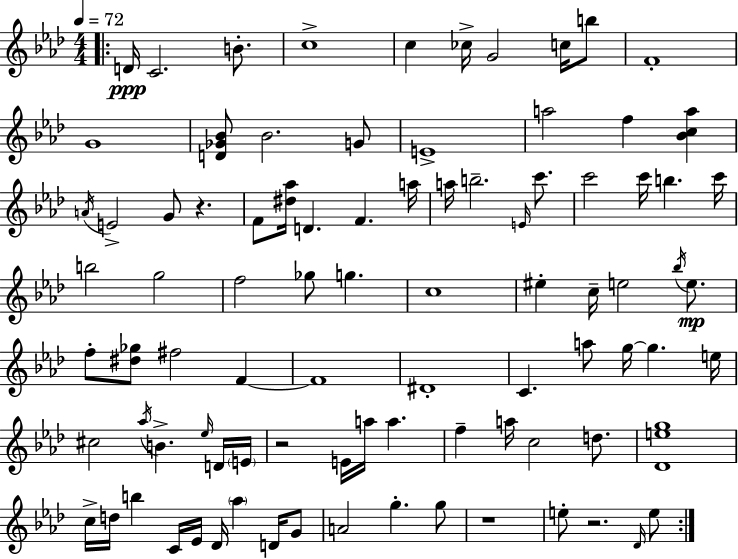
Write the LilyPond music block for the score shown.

{
  \clef treble
  \numericTimeSignature
  \time 4/4
  \key aes \major
  \tempo 4 = 72
  \repeat volta 2 { \bar ".|:" d'16\ppp c'2. b'8.-. | c''1-> | c''4 ces''16-> g'2 c''16 b''8 | f'1-. | \break g'1 | <d' ges' bes'>8 bes'2. g'8 | e'1-> | a''2 f''4 <bes' c'' a''>4 | \break \acciaccatura { a'16 } e'2-> g'8 r4. | f'8 <dis'' aes''>16 d'4. f'4. a''16 | a''16 b''2.-- \grace { e'16 } c'''8. | c'''2 c'''16 b''4. c'''16 | \break b''2 g''2 | f''2 ges''8 g''4. | c''1 | eis''4-. c''16-- e''2 \acciaccatura { bes''16 }\mp e''8. | \break f''8-. <dis'' ges''>8 fis''2 f'4~ | f'1 | dis'1-. | c'4. a''8 g''16~ g''4. e''16 | \break cis''2 \acciaccatura { aes''16 } b'4.-> \grace { ees''16 } d'16 \parenthesize e'16 | r2 e'16 a''16 a''4. | f''4-- a''16 c''2 d''8. | <des' e'' g''>1 | \break c''16-> d''16 b''4 c'16 ees'16 des'16 \parenthesize aes''4 d'16 g'8 | a'2 g''4.-. g''8 | r1 | e''8-. r2. \grace { des'16 } e''8 | \break }
}